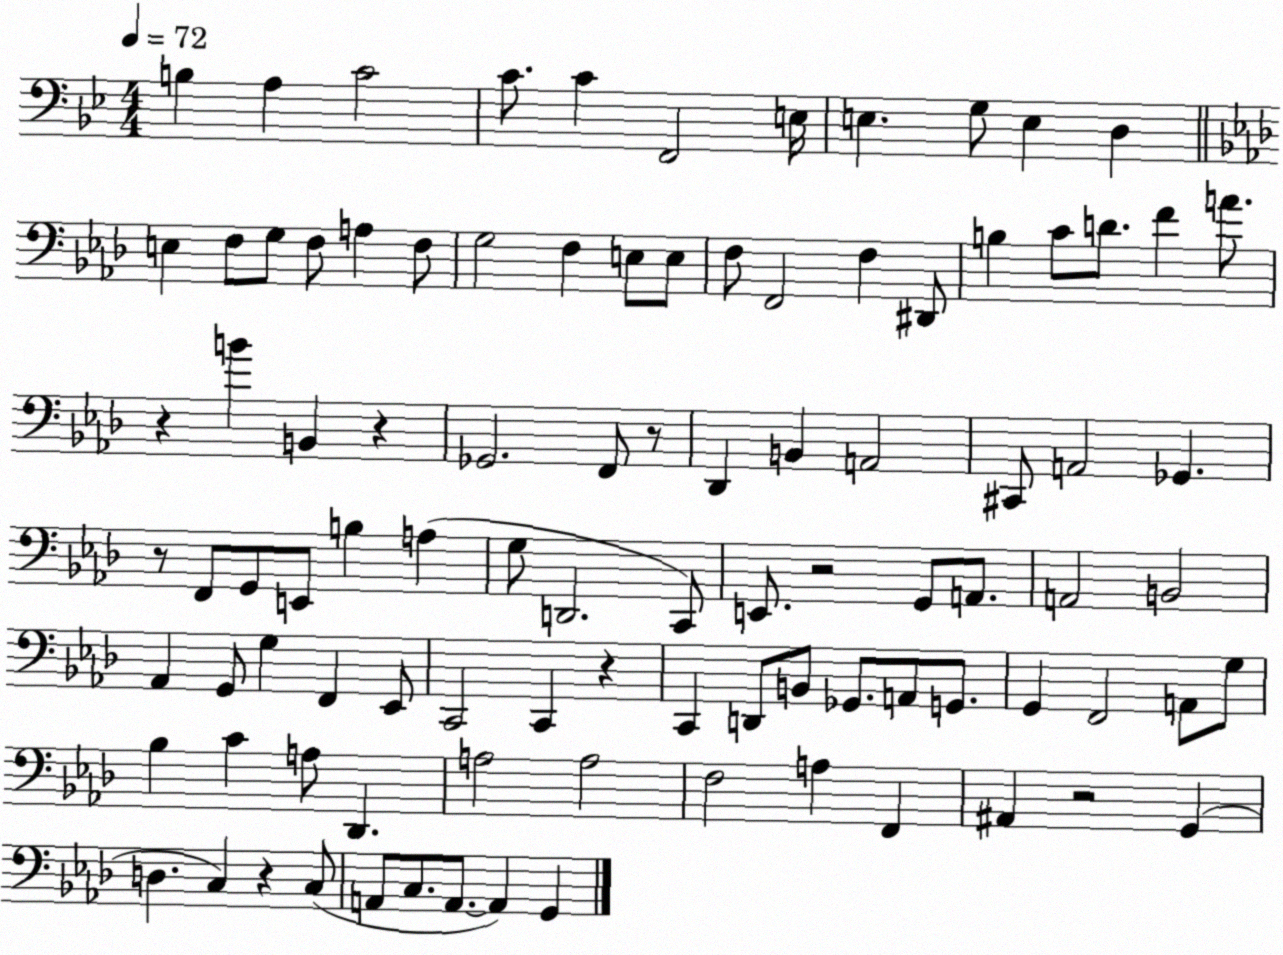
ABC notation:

X:1
T:
M:4/4
L:1/8
Q:1/4=72
K:Bb clef=bass
=B,2 A,2 C4 | C3/2 C2 F,,4 =E,/2 | =E,3 G, =E,2 D,2 ||
K:Ab clef=bass
=E,2 F, G, F, =A,2 F, | G,4 F,2 =E, =E, | F, F,,4 F,2 ^D,, | =B,2 C =D3/2 F2 =A3/2 |
z2 =B2 =B,,2 z2 | _G,,6 F,, z | D,,2 =B,,2 =A,,4 | ^C,, =A,,4 _G,,3 |
z F,, G,, =E,, =B,2 (=A,2 | G, =D,,6 C,,) | =E,,3/2 z4 G,, =A,,3/2 | =A,,4 =B,,4 |
A,,2 G,, G,2 F,,2 E,, | C,,4 C,,2 z2 | C,,2 =D,, =B,, _G,,3/2 =A,, =G,,3/2 | G,,2 F,,4 =A,, G, |
B,2 C2 =A, D,,3 | =A,4 =A,4 | F,4 =A,2 F,,2 | ^A,,2 z4 (G,,2 |
=D,3 C,2) z2 (C, | =A,, C,3/2 =A,,3/2- =A,,2) G,,2 |]